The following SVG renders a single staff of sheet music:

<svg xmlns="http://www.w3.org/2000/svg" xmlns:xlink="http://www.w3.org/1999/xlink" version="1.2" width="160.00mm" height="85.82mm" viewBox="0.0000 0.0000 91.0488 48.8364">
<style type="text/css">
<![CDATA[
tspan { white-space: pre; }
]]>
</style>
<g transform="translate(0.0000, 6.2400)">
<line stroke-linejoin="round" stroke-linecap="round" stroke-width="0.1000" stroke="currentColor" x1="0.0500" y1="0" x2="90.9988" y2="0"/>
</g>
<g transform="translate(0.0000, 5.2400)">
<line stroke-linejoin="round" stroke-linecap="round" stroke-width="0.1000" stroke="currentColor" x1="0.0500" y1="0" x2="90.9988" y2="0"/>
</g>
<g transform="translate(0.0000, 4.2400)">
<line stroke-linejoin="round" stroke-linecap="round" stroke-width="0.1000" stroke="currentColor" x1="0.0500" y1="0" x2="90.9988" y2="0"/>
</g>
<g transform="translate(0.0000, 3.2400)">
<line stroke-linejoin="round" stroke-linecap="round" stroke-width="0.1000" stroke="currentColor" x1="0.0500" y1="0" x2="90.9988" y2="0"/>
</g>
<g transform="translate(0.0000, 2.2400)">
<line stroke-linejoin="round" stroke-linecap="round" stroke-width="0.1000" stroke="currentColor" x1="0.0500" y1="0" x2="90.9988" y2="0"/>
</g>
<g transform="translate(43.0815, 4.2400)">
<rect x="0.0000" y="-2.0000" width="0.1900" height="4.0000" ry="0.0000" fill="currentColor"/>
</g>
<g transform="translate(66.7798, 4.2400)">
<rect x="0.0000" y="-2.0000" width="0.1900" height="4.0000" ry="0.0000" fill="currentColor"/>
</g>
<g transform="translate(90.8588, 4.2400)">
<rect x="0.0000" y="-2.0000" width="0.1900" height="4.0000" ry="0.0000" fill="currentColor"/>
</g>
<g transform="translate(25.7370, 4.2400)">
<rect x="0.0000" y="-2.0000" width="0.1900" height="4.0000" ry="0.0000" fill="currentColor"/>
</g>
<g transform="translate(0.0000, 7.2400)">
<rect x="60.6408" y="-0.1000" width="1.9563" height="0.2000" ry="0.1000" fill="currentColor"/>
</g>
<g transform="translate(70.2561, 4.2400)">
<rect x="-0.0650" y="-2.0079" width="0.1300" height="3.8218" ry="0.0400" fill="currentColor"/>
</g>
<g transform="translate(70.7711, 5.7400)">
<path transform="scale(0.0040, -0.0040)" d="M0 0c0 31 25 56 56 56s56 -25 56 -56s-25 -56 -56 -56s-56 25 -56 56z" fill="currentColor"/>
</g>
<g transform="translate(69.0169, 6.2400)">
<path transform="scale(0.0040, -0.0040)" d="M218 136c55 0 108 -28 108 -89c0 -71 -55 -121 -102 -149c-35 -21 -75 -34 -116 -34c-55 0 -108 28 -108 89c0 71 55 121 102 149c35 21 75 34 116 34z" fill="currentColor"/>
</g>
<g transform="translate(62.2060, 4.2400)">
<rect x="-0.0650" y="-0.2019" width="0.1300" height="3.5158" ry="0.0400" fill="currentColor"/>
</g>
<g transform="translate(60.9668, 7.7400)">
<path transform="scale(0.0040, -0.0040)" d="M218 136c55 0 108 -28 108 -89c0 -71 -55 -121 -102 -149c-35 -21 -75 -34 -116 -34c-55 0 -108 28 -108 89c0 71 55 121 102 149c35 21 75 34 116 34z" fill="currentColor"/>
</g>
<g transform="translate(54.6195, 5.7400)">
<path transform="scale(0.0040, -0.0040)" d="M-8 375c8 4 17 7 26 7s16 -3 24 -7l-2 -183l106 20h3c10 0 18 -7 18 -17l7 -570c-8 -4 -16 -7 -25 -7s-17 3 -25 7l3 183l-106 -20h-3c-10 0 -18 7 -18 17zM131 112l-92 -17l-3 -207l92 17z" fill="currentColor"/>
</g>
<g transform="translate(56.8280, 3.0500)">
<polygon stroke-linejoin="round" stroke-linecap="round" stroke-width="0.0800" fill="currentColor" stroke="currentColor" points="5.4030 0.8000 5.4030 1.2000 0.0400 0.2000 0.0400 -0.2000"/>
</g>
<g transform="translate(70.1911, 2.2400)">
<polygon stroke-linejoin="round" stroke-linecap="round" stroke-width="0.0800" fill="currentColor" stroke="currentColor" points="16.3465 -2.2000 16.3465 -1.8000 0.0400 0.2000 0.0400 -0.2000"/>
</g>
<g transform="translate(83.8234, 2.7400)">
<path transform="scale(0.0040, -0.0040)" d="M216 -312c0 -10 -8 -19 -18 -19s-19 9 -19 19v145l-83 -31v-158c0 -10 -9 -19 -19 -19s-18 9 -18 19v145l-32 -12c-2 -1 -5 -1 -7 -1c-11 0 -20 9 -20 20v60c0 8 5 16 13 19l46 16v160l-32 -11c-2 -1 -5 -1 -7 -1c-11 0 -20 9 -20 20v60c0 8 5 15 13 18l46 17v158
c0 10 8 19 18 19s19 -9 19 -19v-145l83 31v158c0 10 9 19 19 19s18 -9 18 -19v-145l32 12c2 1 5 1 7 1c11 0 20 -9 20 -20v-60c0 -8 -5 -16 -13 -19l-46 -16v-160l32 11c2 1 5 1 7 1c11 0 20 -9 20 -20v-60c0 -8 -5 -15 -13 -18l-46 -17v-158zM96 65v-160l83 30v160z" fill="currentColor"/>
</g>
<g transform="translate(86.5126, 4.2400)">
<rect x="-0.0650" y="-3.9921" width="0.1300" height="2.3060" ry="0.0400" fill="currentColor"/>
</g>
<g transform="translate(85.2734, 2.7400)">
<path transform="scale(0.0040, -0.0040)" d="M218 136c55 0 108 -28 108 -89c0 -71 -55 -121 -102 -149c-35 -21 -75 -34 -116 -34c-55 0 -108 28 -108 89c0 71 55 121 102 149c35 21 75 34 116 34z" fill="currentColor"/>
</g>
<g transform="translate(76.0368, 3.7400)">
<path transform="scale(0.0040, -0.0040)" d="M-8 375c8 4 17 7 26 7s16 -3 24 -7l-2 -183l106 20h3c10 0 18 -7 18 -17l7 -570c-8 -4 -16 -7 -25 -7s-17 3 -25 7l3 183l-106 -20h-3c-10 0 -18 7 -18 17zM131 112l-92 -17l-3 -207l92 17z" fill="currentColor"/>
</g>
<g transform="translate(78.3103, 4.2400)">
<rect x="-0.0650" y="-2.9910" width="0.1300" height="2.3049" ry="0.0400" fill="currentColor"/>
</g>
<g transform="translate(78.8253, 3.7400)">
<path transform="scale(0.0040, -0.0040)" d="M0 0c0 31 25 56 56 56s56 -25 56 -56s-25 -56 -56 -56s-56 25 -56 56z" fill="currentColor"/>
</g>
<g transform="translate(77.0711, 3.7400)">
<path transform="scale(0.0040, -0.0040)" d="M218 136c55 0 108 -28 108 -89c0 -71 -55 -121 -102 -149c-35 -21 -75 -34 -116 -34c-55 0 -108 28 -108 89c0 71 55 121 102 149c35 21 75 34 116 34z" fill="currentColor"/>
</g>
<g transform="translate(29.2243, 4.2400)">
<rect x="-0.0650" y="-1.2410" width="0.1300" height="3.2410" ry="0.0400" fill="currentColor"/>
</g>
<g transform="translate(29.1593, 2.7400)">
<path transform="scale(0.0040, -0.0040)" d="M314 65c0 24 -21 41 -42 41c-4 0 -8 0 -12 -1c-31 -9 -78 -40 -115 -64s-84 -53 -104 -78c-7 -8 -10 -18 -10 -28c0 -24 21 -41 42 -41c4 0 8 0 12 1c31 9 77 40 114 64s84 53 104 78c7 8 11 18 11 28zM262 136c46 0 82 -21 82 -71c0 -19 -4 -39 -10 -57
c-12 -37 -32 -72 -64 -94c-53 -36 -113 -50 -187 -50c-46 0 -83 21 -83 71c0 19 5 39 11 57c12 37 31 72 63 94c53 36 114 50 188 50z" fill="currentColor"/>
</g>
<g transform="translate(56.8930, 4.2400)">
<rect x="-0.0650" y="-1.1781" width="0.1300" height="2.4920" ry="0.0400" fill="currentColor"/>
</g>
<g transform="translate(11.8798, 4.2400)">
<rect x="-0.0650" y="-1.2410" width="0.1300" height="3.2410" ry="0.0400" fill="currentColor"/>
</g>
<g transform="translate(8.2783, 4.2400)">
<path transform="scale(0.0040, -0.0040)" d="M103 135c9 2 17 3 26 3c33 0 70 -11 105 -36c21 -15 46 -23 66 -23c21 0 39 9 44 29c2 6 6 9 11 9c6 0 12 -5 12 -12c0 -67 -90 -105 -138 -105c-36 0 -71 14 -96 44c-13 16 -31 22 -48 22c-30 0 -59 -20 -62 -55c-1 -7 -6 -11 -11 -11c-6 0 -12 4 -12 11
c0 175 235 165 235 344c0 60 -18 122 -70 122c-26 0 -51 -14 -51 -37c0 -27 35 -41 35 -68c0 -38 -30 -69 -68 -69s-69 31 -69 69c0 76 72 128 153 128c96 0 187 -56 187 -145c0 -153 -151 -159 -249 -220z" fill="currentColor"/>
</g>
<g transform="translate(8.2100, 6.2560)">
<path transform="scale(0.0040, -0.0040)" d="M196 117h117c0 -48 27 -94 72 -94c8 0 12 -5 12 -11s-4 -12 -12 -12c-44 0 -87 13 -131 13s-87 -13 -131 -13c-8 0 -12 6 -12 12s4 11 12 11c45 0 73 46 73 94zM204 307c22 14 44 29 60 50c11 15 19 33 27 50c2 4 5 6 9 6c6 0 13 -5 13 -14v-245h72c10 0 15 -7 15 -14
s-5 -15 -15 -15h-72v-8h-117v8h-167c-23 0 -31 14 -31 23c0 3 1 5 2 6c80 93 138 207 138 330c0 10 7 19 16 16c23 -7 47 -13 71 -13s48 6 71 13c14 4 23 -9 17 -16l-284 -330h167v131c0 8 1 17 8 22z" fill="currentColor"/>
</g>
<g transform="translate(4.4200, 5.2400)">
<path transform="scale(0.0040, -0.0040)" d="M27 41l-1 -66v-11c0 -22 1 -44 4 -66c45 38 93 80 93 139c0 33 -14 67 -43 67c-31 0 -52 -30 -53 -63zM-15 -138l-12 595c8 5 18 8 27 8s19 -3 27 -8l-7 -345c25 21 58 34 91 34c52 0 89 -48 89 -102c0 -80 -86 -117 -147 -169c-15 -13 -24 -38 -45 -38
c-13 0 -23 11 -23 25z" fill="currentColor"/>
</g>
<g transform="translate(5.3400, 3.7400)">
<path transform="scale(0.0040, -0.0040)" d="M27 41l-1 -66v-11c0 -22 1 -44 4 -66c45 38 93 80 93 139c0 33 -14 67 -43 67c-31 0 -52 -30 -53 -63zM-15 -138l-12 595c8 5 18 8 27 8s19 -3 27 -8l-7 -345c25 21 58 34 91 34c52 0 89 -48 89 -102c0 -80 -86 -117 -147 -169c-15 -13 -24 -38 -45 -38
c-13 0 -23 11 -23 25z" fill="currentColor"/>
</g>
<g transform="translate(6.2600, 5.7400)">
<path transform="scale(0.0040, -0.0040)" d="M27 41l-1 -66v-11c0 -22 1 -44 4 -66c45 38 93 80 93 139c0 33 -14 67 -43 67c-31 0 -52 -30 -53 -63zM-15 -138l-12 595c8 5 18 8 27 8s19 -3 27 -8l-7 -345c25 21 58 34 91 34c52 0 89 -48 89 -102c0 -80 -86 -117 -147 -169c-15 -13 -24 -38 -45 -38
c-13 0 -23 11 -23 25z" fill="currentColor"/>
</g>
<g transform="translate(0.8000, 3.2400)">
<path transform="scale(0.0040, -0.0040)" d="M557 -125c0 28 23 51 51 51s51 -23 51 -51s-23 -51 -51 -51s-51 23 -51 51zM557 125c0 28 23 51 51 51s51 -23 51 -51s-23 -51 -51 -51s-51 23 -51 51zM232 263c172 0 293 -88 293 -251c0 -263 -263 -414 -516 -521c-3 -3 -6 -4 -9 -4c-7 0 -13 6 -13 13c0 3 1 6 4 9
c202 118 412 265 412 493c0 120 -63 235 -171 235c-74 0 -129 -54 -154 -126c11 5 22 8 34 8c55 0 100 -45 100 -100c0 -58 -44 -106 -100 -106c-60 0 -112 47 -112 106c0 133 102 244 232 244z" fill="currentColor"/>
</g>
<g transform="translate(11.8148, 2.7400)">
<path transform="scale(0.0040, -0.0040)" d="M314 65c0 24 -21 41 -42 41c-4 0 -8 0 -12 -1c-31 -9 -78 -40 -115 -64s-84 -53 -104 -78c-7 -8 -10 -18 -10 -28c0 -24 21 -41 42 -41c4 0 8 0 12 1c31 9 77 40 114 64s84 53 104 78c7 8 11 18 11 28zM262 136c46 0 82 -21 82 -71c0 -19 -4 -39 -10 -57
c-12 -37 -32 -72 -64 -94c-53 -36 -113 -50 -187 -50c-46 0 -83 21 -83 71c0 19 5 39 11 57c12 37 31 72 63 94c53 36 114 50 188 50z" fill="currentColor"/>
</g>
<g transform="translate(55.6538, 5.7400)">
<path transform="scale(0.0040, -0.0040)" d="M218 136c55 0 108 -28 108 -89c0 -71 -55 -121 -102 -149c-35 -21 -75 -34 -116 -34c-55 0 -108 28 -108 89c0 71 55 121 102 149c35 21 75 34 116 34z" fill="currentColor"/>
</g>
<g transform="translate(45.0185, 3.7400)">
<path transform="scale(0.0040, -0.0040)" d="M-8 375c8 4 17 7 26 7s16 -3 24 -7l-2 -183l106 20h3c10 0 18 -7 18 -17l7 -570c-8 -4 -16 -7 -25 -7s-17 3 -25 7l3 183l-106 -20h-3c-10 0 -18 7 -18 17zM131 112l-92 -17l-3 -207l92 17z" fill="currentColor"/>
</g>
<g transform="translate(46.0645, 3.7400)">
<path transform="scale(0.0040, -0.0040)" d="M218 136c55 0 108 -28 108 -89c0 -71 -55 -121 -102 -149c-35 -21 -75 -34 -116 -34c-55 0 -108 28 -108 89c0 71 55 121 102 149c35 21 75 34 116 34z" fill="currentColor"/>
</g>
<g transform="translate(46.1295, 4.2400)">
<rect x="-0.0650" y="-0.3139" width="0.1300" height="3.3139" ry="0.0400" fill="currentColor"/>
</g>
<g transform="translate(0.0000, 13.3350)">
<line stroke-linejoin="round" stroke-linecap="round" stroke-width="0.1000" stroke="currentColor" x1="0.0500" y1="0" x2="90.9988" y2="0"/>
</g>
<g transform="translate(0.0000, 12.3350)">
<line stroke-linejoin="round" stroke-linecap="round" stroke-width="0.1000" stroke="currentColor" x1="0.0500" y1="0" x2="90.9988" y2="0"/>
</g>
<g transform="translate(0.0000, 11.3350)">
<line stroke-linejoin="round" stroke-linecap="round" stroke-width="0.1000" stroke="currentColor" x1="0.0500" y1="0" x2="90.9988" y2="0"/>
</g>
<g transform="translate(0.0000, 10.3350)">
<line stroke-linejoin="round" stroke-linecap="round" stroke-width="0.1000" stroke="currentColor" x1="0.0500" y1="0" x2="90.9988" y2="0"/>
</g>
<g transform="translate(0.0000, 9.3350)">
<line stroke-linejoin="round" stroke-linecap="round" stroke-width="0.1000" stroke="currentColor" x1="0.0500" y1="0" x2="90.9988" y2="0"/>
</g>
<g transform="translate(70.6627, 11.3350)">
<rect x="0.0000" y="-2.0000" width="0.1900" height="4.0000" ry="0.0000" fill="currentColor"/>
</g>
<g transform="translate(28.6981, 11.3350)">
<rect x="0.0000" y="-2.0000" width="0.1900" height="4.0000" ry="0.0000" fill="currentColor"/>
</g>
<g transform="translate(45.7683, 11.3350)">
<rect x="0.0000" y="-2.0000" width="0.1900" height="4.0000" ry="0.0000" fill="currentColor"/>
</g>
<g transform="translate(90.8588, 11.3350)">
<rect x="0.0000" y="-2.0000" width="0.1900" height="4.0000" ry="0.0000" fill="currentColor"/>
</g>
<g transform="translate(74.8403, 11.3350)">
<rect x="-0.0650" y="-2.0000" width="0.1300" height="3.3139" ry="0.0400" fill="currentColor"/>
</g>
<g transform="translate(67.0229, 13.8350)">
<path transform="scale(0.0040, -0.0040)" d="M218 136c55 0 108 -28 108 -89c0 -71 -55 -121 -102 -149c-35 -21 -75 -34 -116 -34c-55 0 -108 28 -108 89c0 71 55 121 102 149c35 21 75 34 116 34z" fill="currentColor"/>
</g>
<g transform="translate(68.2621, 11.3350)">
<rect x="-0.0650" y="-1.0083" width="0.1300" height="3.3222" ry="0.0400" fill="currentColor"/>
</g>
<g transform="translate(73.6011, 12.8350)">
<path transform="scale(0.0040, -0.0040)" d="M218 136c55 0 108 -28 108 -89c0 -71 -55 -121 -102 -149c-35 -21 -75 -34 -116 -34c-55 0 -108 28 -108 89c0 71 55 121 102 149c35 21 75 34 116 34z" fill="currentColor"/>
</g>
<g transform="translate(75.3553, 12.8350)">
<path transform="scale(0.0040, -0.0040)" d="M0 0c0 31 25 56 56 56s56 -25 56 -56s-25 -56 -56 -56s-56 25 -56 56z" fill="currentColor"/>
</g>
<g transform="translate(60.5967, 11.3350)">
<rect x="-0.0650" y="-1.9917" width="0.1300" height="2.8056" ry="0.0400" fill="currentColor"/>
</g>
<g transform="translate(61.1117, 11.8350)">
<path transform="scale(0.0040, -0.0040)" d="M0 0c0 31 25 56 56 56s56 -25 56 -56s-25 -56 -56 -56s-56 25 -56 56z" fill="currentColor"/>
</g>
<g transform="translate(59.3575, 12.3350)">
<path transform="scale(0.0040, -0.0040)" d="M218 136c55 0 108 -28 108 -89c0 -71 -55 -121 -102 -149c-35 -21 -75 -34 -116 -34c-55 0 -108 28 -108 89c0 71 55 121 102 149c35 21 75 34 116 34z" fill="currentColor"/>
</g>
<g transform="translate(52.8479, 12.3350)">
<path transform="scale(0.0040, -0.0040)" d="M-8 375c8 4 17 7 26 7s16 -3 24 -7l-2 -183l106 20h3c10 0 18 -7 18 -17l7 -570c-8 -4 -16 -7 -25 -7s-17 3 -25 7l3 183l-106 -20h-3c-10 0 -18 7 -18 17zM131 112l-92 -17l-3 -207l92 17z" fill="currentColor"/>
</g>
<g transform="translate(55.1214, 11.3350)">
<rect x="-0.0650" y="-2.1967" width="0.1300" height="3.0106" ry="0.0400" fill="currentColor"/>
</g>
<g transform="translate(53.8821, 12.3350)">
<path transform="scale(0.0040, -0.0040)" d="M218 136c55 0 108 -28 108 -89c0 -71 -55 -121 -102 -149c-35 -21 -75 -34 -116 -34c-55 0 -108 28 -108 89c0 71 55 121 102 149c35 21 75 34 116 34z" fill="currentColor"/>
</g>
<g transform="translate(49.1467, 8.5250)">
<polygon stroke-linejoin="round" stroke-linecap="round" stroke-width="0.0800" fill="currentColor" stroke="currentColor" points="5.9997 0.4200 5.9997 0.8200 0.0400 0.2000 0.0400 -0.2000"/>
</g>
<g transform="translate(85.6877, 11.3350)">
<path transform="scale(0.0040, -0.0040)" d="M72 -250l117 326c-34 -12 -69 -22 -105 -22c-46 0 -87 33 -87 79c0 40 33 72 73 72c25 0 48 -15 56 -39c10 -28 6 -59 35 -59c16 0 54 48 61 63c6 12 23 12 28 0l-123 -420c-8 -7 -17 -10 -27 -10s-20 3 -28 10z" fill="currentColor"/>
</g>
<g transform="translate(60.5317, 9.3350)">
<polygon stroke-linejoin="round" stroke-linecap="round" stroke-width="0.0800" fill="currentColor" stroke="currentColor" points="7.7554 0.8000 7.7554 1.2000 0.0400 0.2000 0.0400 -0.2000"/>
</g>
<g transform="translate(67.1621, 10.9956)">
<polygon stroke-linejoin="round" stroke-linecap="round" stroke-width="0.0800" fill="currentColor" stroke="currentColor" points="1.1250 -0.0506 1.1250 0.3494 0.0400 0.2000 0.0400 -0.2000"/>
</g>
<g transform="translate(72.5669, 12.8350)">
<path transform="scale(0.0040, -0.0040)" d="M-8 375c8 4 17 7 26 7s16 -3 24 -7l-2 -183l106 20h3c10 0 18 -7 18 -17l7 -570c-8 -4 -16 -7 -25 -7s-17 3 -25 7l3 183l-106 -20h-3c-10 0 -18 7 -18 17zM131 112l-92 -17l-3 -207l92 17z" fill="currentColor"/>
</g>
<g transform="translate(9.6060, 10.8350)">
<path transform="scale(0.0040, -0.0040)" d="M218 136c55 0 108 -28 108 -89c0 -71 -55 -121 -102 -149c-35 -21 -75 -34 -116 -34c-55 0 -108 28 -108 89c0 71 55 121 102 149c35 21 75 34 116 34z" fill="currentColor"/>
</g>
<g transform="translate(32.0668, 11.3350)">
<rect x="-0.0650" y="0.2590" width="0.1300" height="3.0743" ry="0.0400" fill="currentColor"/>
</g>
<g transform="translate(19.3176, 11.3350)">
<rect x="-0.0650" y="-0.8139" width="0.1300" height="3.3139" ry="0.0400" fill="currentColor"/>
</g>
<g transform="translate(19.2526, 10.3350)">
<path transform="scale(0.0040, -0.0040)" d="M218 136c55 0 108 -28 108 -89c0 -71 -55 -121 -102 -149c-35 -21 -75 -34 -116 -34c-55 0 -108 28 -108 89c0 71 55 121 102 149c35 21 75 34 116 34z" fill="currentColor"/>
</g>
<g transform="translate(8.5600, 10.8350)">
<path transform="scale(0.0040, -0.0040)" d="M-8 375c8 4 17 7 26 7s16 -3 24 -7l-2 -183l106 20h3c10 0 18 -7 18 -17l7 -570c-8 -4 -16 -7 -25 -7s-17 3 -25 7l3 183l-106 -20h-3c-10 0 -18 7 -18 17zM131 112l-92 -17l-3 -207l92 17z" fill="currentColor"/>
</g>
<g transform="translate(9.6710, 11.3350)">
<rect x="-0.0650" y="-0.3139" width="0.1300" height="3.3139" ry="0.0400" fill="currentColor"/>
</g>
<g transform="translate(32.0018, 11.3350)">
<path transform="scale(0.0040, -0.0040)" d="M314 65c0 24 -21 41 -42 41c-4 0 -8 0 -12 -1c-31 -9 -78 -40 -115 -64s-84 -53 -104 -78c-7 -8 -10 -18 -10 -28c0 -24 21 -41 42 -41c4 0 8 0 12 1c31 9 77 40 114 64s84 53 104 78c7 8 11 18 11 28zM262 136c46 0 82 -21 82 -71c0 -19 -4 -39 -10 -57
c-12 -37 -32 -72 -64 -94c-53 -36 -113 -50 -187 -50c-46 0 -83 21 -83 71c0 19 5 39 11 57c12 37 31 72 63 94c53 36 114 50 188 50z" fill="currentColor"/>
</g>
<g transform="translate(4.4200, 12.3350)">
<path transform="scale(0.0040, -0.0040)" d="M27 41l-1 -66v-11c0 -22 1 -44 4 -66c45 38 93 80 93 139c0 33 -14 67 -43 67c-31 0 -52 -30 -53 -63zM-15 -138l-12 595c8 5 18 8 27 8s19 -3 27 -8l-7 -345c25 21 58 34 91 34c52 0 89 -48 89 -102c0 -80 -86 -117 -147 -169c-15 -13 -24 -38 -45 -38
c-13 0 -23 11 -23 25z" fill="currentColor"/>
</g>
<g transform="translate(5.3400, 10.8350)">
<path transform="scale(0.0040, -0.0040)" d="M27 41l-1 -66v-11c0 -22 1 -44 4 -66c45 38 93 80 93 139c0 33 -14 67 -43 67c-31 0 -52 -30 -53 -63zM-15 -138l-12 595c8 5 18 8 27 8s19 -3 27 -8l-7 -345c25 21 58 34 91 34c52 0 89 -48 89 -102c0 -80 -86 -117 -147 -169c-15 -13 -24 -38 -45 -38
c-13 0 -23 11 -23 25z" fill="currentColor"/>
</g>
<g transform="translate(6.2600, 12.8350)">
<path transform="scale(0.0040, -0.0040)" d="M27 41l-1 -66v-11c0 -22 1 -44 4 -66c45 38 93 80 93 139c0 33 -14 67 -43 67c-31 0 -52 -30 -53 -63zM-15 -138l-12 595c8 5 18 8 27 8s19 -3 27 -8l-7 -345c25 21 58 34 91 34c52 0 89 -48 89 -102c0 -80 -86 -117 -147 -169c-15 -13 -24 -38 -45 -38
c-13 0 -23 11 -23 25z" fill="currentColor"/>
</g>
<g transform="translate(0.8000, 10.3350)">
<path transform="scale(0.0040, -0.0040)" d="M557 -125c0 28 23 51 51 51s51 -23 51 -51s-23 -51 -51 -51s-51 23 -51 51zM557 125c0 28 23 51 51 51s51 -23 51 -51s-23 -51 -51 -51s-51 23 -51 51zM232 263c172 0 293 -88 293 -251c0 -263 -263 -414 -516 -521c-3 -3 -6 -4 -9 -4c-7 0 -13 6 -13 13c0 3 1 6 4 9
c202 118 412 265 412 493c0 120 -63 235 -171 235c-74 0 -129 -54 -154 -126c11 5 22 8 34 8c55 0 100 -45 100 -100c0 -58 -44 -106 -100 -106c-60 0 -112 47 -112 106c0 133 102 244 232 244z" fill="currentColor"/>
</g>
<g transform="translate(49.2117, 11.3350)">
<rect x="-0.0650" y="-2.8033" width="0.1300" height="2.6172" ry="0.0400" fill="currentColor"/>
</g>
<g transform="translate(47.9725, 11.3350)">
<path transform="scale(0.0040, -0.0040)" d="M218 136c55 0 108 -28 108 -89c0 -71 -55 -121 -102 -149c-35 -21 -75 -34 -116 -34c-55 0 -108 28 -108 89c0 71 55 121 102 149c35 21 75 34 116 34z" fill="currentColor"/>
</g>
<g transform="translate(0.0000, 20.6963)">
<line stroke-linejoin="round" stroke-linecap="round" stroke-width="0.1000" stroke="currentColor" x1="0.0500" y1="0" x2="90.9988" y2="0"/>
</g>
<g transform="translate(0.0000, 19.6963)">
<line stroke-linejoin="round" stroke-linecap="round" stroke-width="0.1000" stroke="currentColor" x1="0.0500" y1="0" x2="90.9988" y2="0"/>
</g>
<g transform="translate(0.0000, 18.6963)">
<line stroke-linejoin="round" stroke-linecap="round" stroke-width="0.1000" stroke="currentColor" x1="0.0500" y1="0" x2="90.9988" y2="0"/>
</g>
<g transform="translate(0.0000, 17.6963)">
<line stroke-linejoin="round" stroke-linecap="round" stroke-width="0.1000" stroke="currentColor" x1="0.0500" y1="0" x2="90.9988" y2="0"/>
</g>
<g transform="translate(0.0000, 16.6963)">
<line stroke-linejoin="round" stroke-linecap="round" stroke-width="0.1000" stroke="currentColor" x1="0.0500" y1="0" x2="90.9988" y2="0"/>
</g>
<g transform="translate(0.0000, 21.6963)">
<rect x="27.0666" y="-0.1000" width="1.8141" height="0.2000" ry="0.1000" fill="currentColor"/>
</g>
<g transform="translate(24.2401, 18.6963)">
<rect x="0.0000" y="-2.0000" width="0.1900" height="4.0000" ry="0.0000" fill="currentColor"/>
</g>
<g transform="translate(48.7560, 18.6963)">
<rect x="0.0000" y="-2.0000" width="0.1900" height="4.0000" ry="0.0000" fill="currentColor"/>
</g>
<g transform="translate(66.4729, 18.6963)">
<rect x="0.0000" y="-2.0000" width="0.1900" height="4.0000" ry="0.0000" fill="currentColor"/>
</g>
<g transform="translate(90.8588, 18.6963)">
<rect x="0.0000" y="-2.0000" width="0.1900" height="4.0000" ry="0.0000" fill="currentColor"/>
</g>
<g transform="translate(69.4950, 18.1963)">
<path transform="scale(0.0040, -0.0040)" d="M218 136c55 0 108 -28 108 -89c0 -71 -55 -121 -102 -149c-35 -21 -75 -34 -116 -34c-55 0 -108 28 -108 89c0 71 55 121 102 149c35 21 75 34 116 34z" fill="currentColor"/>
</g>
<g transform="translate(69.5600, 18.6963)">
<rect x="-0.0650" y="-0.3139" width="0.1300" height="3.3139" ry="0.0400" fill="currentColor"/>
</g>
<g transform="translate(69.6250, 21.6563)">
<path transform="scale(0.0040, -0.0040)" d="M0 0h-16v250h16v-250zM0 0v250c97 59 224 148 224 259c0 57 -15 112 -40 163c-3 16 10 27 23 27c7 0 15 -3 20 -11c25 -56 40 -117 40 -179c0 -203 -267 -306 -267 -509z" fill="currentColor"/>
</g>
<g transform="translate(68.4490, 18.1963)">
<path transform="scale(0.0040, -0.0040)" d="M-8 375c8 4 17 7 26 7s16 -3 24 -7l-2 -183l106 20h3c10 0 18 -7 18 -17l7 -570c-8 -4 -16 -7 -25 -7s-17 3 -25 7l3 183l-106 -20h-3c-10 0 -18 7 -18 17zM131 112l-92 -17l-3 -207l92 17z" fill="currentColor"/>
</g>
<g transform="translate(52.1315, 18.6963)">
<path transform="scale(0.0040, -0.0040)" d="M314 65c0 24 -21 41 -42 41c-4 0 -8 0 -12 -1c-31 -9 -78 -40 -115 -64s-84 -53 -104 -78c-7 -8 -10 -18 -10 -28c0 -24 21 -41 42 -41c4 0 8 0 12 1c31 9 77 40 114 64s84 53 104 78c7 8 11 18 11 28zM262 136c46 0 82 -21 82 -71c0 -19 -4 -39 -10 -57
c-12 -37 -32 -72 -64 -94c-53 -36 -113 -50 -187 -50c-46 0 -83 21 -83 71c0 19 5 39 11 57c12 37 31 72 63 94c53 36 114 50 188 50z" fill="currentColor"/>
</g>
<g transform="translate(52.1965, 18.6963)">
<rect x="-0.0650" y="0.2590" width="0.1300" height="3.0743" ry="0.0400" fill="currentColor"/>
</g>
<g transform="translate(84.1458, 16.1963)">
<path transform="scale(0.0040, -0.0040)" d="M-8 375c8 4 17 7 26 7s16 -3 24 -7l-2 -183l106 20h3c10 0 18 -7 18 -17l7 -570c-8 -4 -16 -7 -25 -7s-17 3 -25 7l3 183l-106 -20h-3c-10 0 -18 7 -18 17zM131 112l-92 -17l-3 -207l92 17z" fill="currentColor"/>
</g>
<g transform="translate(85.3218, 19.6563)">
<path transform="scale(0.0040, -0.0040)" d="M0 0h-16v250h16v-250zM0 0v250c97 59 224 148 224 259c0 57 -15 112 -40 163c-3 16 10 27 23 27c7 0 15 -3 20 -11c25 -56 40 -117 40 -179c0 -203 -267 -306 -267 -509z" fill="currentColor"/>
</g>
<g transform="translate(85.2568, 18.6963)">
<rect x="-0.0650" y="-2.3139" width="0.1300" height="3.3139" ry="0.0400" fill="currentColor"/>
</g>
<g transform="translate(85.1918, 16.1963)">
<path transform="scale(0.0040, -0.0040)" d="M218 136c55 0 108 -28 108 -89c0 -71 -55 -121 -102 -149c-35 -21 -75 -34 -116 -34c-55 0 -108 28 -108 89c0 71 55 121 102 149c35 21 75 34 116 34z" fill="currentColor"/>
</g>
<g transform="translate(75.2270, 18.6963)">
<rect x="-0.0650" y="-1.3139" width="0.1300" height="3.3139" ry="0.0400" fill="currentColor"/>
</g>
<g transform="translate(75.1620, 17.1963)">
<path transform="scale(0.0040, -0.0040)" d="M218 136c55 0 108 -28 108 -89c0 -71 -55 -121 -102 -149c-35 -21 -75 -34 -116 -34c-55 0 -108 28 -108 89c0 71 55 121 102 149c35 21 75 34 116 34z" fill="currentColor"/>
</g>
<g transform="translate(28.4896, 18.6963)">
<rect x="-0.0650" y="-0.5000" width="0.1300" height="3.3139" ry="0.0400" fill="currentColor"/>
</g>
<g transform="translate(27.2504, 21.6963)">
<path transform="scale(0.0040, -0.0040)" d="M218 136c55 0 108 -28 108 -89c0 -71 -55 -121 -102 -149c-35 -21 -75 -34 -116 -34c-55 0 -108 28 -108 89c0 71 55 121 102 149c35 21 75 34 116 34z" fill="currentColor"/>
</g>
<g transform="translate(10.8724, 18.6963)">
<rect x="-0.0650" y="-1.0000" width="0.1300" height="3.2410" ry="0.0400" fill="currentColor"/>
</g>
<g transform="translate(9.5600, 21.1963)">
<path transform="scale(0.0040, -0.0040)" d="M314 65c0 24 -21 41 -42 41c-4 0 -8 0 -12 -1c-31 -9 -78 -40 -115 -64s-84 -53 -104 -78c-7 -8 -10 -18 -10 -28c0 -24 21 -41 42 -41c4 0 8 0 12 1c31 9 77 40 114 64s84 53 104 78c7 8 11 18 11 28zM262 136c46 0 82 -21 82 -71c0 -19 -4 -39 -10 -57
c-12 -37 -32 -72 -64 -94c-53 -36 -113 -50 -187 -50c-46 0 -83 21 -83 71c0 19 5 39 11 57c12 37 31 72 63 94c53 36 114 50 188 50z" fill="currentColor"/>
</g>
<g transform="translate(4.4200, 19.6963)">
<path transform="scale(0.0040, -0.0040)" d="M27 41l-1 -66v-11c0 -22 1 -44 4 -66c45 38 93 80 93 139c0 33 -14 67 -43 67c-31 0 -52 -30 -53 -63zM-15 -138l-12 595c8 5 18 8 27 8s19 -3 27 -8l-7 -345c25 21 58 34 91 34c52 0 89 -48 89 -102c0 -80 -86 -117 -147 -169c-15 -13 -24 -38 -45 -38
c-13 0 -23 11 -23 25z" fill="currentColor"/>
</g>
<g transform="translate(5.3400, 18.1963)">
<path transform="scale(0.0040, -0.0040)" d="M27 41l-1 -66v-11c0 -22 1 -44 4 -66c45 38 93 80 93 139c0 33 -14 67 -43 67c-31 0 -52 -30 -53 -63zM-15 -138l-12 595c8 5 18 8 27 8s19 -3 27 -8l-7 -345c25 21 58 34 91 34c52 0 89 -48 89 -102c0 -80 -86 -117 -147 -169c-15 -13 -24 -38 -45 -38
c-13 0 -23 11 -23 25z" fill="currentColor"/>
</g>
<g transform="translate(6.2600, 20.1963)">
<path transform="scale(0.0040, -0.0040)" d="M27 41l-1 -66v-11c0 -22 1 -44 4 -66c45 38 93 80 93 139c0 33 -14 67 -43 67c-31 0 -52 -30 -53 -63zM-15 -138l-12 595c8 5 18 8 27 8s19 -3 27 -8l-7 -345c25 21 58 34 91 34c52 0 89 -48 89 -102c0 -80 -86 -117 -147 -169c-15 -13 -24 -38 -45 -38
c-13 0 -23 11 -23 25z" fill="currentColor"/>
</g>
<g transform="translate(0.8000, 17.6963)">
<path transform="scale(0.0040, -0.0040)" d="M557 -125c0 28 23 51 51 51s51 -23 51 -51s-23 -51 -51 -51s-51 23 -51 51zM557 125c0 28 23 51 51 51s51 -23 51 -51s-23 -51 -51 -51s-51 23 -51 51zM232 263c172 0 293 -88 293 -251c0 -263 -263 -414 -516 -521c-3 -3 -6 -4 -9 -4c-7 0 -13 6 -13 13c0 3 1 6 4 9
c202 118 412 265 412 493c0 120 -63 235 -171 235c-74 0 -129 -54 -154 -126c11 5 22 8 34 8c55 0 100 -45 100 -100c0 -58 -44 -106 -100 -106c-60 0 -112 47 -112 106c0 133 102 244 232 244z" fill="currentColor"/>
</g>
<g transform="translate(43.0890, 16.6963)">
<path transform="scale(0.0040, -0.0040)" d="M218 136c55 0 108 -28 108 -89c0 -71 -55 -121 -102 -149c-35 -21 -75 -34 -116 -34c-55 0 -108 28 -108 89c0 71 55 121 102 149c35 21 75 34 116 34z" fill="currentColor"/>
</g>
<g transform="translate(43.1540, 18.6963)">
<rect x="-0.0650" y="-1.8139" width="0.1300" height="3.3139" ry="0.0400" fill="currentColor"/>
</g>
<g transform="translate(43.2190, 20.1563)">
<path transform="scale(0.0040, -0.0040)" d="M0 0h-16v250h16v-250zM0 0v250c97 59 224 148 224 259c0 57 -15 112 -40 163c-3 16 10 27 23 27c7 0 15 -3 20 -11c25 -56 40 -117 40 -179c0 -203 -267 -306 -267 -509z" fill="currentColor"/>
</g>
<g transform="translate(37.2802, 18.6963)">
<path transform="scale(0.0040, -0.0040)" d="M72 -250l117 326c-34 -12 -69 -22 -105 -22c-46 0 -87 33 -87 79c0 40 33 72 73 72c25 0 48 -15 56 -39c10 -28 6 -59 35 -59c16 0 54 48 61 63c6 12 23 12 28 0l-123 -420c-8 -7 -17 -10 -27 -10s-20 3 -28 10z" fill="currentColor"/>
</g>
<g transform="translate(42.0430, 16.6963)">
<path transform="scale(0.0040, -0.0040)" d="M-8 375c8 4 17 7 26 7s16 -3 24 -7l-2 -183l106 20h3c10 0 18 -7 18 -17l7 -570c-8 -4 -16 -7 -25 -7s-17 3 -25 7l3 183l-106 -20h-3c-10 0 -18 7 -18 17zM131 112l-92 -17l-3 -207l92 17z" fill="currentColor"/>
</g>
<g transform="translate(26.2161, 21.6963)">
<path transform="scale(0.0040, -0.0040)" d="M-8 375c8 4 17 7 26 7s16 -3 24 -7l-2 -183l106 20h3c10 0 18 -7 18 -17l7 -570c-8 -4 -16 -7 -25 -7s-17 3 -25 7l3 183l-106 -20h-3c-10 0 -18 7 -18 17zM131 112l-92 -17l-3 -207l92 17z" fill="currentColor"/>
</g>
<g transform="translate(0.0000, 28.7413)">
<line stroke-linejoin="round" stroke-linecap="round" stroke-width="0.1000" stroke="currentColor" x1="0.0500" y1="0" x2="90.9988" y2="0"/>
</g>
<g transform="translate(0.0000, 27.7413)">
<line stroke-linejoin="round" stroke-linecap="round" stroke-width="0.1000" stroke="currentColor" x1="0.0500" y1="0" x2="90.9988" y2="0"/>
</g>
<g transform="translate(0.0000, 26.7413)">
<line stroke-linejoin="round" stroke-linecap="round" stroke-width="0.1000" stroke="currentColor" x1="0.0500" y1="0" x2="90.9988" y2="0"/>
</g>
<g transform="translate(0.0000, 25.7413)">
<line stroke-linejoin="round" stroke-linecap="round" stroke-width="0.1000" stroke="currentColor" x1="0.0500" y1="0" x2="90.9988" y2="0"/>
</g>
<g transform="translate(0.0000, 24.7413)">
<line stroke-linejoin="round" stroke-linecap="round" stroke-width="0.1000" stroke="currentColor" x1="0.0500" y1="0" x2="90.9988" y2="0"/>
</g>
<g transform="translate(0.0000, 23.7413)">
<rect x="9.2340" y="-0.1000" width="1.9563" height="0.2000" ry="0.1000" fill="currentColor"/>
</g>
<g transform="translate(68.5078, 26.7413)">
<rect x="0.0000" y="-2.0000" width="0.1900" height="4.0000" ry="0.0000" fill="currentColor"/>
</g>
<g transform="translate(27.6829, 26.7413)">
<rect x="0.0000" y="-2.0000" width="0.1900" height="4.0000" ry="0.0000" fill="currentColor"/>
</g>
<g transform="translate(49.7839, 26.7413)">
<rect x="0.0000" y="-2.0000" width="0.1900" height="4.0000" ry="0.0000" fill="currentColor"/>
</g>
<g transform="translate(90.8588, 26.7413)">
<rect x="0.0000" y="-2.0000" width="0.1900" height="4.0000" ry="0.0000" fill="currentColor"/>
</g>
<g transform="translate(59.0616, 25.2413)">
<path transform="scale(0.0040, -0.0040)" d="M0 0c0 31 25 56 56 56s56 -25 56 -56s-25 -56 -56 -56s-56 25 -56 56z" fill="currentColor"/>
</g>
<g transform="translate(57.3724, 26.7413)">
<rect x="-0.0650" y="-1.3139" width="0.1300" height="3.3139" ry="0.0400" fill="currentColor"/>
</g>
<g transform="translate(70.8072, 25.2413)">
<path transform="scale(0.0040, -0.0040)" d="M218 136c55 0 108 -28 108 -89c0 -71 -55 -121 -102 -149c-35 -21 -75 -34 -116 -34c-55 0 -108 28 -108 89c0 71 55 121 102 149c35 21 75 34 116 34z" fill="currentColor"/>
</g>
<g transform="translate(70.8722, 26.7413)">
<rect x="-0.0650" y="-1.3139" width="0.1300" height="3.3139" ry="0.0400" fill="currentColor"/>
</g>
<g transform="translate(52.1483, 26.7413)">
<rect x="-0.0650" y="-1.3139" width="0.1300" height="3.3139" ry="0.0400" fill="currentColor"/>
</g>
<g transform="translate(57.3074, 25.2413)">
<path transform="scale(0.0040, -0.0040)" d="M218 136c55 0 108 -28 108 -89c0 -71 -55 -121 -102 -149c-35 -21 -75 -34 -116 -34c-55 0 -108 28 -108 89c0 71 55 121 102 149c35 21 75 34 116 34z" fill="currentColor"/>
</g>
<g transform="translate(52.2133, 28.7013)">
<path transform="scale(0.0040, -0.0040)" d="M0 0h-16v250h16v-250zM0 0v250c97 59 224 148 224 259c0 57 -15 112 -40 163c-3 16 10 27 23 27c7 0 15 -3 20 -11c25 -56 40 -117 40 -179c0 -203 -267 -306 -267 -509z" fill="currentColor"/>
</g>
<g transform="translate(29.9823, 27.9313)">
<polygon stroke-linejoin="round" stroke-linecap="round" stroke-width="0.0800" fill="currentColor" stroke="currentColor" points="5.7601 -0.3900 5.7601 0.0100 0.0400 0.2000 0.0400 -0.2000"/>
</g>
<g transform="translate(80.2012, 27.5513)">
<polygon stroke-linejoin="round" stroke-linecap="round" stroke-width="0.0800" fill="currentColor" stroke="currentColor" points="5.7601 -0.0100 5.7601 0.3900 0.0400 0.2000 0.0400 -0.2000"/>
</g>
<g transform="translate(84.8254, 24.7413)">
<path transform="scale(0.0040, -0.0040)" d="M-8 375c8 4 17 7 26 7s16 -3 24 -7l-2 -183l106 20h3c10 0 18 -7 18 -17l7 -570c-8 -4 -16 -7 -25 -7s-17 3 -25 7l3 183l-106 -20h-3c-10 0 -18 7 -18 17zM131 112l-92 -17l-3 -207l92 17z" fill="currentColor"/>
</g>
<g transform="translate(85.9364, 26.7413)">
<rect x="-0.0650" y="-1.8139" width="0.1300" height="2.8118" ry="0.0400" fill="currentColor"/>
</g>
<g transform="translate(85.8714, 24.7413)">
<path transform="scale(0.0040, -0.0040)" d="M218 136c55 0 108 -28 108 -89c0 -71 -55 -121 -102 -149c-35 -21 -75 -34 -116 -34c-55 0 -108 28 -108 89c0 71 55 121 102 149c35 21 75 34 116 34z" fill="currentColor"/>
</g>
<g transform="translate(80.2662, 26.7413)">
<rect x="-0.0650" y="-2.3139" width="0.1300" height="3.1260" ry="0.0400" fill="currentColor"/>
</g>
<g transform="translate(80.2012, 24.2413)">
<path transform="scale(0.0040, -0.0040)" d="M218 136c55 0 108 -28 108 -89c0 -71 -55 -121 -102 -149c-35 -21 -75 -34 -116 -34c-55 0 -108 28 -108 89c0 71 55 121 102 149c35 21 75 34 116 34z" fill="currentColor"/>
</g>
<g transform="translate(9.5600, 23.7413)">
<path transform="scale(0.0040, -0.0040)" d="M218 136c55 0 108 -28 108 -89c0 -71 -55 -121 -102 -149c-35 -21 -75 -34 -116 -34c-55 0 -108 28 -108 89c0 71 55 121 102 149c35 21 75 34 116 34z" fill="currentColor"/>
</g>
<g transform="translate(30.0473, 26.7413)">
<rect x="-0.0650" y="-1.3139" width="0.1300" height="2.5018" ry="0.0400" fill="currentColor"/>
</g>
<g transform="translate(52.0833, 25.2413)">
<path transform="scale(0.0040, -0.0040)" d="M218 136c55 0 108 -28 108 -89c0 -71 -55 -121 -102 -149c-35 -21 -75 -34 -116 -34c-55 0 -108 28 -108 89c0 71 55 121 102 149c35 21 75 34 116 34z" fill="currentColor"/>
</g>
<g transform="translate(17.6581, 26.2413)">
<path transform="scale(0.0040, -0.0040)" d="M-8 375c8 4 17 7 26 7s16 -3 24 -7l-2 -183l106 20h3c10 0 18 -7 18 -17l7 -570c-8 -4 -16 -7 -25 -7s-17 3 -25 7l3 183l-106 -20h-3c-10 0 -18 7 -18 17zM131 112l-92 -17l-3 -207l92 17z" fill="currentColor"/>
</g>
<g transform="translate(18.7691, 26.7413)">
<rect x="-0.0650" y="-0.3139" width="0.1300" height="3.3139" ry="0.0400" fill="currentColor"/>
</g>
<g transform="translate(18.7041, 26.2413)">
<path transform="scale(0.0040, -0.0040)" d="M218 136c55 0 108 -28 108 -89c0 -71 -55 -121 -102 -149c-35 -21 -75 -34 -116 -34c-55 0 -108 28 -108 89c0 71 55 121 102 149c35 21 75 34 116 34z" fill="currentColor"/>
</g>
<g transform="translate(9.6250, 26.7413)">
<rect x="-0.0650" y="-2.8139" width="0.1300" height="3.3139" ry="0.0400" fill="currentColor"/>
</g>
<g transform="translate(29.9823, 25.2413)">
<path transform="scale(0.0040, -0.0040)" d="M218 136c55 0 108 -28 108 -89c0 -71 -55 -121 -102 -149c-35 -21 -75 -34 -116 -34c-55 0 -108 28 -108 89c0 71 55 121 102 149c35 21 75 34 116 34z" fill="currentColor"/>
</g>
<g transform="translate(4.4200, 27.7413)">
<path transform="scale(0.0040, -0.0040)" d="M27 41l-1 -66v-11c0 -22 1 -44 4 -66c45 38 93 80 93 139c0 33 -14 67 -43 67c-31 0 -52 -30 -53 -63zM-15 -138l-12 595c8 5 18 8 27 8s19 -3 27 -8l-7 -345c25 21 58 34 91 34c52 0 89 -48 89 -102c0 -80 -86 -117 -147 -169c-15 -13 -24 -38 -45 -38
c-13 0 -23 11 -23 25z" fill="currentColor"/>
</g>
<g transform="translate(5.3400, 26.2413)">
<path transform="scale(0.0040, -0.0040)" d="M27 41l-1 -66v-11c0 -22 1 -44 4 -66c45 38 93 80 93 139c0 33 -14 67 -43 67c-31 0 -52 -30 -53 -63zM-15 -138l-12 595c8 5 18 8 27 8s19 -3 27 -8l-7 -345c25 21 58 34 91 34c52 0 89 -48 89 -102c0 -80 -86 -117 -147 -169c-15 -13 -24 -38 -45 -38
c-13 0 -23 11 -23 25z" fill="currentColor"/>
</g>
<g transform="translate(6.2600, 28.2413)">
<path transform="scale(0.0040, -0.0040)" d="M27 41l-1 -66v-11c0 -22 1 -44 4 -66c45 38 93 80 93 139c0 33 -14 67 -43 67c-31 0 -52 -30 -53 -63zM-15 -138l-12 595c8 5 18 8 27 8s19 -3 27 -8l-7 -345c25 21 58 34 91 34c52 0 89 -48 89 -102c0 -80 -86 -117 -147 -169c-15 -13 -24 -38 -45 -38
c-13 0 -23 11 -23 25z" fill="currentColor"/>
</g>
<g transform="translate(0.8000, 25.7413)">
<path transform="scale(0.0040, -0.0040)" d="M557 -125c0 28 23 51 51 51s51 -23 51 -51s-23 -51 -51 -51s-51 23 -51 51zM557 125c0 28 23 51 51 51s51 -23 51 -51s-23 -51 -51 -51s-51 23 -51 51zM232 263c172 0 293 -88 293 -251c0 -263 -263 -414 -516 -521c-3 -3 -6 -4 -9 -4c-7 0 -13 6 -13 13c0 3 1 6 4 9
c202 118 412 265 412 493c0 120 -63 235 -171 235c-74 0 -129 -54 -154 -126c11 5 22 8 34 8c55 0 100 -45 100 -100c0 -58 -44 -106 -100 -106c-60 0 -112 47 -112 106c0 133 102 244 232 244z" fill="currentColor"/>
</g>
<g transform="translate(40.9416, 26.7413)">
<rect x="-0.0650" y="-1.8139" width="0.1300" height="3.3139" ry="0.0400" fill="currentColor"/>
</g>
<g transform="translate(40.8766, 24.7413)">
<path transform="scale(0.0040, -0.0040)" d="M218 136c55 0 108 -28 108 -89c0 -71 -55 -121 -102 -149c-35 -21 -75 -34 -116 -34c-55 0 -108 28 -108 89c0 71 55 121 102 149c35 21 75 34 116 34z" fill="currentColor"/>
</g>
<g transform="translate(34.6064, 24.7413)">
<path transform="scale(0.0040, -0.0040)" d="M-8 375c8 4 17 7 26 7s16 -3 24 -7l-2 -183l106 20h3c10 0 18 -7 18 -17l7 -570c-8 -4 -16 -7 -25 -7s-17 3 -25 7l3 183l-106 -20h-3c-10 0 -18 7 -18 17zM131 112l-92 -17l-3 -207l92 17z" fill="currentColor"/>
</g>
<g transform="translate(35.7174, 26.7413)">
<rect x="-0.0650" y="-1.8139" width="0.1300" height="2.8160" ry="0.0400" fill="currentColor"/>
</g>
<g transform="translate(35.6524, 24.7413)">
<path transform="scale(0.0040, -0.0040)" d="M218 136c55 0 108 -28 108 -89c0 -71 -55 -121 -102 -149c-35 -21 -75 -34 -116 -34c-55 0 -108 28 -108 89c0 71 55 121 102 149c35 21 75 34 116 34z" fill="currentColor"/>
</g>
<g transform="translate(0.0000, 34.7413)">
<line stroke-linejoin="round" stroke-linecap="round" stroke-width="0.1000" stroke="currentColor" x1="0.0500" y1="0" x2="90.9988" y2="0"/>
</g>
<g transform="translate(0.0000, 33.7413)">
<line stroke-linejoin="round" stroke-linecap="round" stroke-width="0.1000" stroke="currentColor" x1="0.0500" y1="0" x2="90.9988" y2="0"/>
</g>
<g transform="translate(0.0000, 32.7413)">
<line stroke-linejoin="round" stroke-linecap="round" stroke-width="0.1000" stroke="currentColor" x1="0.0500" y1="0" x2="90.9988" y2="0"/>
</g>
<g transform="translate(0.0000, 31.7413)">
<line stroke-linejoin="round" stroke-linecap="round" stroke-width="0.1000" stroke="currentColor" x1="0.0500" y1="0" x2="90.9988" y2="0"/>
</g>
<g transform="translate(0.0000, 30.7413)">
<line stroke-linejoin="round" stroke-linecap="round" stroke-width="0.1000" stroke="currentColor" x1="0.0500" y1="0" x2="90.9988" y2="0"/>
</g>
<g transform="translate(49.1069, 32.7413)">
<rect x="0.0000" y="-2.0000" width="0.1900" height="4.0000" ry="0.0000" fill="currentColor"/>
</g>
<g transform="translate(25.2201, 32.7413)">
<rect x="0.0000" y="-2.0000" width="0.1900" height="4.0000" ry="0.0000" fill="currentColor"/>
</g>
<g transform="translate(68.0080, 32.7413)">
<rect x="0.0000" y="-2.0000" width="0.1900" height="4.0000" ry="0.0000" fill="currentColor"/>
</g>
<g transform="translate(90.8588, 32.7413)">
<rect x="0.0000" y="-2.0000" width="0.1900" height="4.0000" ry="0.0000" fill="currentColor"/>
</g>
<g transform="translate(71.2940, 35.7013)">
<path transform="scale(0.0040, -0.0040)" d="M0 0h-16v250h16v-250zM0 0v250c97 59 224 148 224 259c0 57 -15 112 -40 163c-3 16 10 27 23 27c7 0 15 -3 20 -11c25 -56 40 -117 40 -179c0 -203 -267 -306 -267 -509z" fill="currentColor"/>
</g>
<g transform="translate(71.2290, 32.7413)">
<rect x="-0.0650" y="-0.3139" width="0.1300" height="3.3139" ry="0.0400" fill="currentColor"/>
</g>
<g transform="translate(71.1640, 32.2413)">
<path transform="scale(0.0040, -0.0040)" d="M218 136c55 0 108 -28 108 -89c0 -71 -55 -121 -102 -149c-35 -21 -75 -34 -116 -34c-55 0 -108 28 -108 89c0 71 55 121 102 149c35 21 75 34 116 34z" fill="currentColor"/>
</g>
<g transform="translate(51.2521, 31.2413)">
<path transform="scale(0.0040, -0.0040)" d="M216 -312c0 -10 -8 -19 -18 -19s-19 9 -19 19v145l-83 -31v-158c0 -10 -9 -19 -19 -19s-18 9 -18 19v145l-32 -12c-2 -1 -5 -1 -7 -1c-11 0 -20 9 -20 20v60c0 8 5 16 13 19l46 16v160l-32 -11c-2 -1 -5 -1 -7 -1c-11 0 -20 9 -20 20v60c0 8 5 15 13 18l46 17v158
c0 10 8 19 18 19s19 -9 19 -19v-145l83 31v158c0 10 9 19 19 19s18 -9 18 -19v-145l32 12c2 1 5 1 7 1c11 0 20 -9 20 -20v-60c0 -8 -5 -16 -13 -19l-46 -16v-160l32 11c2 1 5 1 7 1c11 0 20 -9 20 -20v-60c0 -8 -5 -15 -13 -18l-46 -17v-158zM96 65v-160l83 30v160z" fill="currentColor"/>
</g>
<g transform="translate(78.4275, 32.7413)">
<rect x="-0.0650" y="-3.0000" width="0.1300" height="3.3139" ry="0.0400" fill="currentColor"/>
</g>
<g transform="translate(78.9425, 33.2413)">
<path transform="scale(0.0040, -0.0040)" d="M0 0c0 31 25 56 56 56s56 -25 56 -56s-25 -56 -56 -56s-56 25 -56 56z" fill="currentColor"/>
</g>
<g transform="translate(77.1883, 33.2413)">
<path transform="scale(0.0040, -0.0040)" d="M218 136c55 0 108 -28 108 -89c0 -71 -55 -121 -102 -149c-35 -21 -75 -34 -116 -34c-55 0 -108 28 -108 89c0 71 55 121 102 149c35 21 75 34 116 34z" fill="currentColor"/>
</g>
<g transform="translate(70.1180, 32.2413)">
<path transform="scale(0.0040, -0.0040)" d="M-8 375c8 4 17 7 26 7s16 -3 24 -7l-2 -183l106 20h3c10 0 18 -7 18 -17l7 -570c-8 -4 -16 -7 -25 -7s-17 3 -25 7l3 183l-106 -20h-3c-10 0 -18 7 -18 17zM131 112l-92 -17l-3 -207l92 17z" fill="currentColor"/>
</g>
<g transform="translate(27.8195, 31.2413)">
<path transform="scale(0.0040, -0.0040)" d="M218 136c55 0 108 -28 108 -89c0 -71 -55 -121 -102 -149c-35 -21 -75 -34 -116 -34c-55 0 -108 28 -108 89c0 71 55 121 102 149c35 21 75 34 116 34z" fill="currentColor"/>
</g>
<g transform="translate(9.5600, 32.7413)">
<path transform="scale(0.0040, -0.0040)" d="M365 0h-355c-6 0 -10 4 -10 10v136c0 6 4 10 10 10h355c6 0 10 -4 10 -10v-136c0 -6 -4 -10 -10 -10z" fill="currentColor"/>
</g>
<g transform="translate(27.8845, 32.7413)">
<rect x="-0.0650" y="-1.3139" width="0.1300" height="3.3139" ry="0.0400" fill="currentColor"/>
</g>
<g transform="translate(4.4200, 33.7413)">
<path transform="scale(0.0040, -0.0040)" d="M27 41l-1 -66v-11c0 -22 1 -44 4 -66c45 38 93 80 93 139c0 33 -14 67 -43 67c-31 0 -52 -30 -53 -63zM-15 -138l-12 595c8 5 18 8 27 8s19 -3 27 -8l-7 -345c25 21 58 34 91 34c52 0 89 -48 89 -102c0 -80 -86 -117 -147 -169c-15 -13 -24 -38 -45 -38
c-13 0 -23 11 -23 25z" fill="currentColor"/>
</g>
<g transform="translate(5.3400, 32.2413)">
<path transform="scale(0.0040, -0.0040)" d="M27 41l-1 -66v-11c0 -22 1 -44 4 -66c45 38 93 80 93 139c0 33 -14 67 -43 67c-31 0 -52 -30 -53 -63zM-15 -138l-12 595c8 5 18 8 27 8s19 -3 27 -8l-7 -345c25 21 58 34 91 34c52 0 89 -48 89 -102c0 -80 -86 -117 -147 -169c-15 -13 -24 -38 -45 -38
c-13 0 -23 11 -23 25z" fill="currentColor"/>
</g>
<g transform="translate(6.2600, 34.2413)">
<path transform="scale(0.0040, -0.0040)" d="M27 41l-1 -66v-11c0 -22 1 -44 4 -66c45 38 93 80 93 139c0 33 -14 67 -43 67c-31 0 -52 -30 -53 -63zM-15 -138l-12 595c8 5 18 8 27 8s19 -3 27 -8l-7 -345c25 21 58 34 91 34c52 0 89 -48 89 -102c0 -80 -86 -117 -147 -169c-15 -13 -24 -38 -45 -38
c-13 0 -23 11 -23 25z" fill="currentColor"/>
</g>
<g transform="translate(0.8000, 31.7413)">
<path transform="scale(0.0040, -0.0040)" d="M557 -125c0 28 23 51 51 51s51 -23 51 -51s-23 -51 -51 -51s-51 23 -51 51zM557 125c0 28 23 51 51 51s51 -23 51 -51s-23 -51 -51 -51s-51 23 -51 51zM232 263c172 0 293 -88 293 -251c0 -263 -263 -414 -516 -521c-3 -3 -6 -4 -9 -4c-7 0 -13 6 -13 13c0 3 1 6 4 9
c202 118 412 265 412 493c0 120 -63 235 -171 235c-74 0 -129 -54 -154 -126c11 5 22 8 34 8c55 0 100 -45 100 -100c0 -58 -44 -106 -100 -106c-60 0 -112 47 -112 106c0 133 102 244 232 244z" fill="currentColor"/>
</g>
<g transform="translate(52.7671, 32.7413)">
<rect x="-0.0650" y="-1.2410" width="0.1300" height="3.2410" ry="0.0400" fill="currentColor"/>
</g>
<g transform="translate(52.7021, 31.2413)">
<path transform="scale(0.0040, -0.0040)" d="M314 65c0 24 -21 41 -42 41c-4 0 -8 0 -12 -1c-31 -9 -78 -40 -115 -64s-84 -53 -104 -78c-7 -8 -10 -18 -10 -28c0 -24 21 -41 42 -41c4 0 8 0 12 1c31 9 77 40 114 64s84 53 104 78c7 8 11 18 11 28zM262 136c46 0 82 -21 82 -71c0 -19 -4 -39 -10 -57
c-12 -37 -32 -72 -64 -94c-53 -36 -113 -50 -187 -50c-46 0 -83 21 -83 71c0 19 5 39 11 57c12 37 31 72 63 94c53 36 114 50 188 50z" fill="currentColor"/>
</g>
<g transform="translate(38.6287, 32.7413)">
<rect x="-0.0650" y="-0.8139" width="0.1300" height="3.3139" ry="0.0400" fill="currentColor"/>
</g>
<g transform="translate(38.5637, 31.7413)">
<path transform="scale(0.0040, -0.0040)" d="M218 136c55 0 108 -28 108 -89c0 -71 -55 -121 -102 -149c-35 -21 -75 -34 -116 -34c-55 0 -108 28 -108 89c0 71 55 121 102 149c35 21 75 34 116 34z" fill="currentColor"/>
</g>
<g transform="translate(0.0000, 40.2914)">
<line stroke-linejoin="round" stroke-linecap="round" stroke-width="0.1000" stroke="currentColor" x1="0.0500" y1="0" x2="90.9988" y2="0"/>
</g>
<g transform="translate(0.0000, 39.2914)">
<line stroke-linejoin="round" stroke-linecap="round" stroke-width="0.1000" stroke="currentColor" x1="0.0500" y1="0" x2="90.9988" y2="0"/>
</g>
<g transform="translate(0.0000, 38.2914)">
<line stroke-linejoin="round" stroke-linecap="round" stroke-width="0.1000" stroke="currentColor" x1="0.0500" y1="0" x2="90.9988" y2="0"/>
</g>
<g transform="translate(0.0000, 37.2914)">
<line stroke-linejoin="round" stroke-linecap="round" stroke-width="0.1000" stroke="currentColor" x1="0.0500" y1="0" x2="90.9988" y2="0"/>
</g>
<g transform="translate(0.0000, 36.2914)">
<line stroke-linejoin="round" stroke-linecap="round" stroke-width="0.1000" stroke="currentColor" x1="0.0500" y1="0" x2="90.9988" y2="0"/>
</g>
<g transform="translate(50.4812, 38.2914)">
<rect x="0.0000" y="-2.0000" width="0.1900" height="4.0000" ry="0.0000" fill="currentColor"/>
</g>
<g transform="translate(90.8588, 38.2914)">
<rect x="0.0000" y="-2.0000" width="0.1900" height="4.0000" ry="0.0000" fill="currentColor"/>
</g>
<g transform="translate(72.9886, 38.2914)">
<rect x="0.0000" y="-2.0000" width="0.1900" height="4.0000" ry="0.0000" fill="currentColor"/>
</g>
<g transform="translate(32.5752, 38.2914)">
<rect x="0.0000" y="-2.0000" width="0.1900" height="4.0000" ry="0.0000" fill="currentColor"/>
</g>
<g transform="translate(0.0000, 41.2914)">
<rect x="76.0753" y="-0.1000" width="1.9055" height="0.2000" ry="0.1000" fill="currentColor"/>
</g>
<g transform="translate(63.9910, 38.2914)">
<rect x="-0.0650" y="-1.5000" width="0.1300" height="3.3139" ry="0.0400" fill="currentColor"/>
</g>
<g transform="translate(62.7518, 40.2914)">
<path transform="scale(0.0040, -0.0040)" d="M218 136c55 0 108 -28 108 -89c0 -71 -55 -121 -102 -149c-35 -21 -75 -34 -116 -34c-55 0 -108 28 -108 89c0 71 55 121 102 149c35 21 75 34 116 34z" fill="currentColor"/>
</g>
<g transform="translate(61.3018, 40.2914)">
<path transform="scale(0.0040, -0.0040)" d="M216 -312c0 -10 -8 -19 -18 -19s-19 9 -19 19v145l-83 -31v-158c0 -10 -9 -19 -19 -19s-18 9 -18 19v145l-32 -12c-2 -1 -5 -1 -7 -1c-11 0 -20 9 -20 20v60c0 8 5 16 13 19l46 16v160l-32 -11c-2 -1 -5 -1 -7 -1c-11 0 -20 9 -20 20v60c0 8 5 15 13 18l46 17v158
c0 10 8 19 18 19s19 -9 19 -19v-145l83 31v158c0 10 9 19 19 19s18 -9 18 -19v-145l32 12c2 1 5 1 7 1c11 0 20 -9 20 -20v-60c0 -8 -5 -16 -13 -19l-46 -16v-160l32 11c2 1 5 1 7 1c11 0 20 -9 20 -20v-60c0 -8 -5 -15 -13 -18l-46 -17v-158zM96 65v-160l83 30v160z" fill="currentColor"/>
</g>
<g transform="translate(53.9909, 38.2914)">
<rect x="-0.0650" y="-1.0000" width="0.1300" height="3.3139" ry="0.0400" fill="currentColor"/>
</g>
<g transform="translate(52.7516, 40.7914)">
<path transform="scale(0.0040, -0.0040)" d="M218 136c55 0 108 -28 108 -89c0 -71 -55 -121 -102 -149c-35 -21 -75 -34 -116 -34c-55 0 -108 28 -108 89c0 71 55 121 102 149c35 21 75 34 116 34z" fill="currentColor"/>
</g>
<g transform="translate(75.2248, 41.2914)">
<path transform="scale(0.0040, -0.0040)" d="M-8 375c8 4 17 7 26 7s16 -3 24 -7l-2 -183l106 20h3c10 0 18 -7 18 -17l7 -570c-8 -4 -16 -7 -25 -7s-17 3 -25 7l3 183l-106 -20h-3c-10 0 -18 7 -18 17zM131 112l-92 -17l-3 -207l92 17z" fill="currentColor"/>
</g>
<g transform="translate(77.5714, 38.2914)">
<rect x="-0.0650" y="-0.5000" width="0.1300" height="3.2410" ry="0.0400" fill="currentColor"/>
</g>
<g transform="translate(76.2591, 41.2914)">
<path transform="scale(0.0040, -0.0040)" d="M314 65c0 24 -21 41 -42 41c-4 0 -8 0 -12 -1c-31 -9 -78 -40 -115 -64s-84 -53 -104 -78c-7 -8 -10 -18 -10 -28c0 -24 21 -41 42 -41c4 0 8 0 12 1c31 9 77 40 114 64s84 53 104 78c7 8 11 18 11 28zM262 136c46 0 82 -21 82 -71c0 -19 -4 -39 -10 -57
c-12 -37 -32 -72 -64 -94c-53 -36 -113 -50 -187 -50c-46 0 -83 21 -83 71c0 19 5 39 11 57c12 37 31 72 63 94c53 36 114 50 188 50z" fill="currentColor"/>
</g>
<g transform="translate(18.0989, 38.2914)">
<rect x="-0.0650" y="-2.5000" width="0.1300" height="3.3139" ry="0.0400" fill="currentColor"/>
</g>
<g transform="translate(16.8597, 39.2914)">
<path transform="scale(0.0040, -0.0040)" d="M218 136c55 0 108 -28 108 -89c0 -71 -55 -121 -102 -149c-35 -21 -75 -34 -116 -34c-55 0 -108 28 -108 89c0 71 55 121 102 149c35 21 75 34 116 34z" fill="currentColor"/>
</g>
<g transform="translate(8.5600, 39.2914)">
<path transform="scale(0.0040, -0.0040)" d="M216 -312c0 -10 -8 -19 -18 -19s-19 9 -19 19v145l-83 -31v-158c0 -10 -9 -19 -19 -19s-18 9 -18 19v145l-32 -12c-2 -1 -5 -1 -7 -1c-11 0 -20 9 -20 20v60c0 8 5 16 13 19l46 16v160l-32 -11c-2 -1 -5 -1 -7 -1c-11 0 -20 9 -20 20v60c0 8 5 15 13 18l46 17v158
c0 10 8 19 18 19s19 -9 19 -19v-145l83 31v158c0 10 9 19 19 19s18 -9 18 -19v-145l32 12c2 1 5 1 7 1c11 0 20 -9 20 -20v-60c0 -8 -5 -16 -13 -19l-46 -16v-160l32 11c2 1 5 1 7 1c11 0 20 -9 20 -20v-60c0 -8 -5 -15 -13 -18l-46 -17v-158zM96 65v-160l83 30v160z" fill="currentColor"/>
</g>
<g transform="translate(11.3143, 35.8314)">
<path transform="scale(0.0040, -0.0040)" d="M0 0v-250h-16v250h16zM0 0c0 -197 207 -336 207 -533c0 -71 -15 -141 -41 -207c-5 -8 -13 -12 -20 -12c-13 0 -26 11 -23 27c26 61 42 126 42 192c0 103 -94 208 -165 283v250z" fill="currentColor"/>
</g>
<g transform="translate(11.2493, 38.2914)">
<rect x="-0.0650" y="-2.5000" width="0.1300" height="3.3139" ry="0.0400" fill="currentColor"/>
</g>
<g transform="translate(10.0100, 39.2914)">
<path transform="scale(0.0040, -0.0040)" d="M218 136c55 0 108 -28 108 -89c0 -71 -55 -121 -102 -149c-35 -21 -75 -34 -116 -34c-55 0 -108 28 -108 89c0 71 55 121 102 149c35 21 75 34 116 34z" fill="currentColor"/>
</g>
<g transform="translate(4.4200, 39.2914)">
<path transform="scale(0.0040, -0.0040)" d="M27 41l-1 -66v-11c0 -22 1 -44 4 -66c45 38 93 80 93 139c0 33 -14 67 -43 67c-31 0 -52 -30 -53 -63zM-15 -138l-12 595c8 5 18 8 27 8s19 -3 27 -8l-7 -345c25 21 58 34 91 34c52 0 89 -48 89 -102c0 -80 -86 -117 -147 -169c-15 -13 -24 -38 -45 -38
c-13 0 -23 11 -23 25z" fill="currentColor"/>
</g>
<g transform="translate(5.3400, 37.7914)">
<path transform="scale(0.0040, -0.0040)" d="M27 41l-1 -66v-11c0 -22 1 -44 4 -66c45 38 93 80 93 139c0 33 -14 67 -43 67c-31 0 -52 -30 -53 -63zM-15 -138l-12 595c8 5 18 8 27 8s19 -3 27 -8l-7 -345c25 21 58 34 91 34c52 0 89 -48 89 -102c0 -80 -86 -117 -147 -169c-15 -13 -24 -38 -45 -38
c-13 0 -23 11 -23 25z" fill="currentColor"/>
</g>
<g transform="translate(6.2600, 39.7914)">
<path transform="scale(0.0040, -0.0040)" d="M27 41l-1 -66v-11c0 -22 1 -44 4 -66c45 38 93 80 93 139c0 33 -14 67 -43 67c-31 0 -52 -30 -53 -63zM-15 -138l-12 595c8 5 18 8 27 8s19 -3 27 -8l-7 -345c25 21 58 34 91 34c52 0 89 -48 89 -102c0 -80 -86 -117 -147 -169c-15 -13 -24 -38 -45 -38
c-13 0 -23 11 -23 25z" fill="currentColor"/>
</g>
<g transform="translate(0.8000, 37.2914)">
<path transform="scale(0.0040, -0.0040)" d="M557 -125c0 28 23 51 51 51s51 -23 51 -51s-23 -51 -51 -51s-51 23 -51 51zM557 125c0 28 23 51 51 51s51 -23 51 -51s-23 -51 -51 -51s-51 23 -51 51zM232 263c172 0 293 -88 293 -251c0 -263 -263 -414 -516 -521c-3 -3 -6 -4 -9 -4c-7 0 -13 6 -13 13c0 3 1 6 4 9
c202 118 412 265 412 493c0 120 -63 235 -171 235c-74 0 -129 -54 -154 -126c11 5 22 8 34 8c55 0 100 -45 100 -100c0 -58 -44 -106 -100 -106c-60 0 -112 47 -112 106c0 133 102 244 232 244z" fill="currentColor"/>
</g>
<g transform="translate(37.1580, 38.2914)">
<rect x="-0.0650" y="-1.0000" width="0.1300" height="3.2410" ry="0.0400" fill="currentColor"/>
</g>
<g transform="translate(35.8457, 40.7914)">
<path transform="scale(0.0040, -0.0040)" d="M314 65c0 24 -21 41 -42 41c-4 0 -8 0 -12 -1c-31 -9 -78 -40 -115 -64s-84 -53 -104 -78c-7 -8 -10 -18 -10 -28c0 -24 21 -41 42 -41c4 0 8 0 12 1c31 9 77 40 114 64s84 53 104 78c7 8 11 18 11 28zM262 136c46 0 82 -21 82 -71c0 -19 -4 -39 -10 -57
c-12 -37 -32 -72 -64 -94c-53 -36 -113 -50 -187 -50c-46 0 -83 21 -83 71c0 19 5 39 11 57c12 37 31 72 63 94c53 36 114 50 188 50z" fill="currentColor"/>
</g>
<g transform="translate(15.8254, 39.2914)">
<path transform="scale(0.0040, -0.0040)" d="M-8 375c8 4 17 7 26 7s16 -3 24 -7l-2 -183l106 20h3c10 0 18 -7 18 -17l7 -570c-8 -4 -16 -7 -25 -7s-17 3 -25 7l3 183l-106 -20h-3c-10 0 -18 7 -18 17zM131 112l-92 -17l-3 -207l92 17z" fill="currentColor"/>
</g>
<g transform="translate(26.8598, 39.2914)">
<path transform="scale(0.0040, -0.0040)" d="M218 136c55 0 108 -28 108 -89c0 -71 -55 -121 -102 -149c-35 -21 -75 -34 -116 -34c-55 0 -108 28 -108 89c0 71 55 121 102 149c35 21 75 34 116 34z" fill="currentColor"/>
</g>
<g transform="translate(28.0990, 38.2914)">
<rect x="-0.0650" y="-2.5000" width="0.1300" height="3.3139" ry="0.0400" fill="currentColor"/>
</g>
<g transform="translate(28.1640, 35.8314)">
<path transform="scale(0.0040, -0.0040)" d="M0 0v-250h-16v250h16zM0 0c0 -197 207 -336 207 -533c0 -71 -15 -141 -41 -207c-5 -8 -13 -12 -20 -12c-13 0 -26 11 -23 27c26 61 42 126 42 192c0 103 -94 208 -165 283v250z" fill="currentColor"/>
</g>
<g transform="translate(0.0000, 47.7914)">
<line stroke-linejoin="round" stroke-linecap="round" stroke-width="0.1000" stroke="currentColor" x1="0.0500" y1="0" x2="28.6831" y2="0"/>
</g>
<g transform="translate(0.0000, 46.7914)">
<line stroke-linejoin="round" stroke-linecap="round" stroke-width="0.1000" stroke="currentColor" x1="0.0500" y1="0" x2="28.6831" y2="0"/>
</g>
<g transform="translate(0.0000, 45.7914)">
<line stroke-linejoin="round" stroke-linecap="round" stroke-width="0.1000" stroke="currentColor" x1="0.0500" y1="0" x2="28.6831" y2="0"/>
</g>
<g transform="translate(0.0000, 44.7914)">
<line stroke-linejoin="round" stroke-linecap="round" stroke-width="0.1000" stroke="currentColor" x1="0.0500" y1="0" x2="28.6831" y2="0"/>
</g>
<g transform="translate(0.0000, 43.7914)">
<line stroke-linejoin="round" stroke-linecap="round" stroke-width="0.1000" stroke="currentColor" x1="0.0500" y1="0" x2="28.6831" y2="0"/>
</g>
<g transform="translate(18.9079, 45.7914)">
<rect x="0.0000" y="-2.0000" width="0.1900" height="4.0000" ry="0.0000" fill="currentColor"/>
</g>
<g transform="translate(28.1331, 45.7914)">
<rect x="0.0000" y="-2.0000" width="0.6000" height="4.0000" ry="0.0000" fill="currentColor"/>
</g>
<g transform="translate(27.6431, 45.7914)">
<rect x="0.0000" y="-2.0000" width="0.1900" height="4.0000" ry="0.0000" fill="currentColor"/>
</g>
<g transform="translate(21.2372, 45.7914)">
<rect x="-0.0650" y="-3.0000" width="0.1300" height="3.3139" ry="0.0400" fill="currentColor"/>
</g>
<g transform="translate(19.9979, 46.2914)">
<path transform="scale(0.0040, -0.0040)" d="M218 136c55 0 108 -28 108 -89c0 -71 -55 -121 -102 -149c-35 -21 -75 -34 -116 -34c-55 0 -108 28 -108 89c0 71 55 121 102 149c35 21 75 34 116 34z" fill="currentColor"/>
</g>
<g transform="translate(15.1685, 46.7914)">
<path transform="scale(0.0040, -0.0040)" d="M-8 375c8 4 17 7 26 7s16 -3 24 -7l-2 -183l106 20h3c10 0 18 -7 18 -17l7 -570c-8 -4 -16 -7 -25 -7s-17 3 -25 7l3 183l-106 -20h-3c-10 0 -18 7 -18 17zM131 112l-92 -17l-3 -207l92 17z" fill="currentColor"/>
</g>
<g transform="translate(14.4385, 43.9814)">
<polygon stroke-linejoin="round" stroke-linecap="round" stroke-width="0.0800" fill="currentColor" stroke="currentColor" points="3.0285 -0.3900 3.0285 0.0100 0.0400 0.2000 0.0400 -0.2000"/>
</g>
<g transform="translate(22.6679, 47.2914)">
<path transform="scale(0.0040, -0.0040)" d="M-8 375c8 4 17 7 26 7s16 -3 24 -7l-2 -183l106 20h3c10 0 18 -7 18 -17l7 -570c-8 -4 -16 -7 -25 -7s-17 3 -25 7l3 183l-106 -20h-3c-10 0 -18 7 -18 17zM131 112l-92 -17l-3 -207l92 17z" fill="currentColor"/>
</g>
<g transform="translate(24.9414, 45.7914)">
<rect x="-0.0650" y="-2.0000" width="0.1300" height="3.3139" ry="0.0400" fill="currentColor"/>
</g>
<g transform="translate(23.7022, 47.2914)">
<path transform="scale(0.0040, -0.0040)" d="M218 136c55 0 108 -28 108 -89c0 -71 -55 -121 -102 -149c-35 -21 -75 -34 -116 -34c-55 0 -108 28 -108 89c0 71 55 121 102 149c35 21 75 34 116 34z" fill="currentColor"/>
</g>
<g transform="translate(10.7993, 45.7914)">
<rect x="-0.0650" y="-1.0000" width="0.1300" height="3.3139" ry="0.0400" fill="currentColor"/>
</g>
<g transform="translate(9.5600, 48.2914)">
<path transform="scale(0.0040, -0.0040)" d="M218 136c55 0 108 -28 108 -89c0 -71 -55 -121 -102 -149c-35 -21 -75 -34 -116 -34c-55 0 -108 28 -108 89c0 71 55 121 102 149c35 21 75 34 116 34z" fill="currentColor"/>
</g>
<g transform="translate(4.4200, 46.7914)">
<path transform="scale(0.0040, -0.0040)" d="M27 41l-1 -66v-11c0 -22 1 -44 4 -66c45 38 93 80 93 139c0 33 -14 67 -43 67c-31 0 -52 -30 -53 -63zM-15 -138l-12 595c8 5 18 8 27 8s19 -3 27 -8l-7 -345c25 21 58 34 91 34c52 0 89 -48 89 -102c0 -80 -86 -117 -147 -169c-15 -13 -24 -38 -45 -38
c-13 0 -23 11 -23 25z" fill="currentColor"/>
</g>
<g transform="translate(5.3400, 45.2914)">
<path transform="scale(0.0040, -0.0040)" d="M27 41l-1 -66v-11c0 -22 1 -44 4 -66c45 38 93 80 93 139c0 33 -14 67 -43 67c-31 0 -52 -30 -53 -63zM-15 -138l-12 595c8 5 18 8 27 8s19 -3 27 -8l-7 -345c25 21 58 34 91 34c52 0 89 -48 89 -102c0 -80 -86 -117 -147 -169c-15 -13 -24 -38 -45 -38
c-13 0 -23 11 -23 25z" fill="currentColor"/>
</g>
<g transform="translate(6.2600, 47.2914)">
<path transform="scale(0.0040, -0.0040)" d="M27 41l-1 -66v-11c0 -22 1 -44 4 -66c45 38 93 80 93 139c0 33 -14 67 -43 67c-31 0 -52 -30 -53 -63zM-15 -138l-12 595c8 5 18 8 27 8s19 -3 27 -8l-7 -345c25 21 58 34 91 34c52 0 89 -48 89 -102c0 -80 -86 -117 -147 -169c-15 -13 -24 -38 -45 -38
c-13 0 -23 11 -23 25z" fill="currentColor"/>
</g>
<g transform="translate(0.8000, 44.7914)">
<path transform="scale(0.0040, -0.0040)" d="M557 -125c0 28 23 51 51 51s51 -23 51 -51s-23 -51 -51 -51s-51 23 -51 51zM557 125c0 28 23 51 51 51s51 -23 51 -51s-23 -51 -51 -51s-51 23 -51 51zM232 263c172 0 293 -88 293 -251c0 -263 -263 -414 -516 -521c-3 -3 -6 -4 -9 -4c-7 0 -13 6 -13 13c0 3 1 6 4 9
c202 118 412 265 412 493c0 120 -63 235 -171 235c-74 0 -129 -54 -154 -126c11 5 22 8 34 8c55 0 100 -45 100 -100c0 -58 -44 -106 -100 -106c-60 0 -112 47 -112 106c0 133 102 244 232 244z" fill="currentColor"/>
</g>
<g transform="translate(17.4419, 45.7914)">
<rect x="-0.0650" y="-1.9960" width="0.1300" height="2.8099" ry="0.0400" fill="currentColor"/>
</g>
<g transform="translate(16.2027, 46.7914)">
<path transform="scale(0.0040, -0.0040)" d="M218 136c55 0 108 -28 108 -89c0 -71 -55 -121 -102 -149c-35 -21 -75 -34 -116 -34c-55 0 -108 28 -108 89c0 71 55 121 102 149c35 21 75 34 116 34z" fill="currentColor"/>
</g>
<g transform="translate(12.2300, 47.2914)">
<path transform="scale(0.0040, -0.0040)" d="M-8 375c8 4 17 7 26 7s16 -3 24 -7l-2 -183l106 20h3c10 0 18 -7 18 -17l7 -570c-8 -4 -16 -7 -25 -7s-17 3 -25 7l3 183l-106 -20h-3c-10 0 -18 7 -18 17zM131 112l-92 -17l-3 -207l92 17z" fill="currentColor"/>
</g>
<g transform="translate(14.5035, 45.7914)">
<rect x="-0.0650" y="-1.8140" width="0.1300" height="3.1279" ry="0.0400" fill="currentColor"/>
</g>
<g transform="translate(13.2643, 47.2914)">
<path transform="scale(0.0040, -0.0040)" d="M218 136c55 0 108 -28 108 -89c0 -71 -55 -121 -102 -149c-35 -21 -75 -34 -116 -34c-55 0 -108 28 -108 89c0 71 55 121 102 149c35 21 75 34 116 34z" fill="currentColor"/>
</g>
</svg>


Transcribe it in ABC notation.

X:1
T:
M:2/4
L:1/8
K:Eb clef=bass
G,4 | G,4 | =E,2 =A,, D,, | G,,3/2 =E,3/2 ^G, |
=E,2 F,2 | D,4 | D, =B,, =B,,3/2 F,,/2 | =A,,3 z |
F,,4 | =E,,2 z =A, | D,4 | =E, G,2 =B, |
C2 =E,2 | G, =A, =A,2 | G, G,3 | G,2 B, =A, |
z4 | G,2 F,2 | ^G,4 | =E, C,3 |
^B,, =B,,2 =B,, | F,,4 | F,,2 ^G,,2 | =E,,4 |
F,,2 =A,, =B,, | C,2 =A,,2 |]